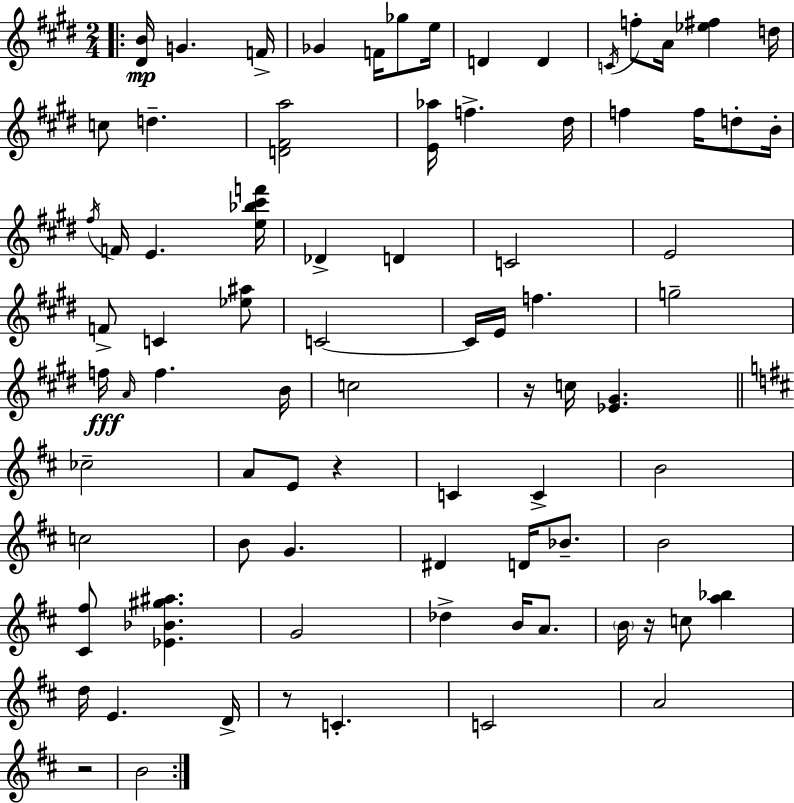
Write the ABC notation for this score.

X:1
T:
M:2/4
L:1/8
K:E
|: !mp![DB]/2 =G3 !accent!=F/2 | _G2 =F/2 _g e/2 | =D2 =D2 | {/=C/2} .=f A/2 [_e^f]2 =d/2 |
=c !tenuto!=d3 | [=DFa]4 | [E_a]/2 !accent!=f3 d/2 | =f2 =f/2 .=d .B/2 |
{/f/2} =F/2 E3 [e_bc'=f']/2 | !accent!_D2 =D2 | =C4 | E4 |
!accent!=F =C2 [_e^a] | =C4- | =C/2 E/2 =f3 | !tenuto!=g4 |
!fff!=f/2 {A/2} =f3 B/2 | =c4 | z/2 =c/2 [_EG]3 ||
K:D
!tenuto!_c4 | A E z2 | =C2 !accent!=C2 | B4 |
=c4 | B G3 | ^D2 =D/2 !tenuto!_B3/2 | B4 |
[Cf] [_E_B^g^a]3 | G4 | !accent!_d2 B/2 A3/2 | B/2 z/2 =c [a_b]2 |
d/2 E3 !accent!D/2 | z .=C3 | =C4 | A4 |
z4 | B4 :|